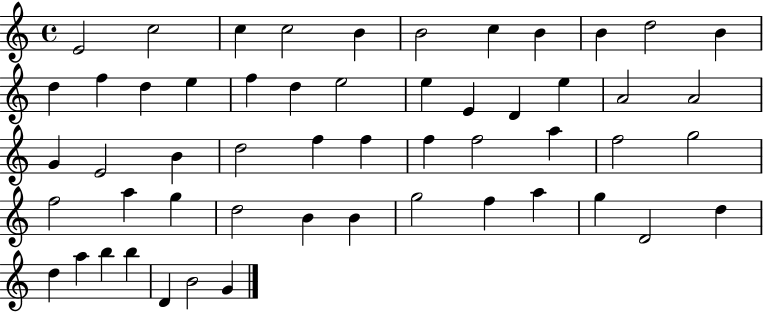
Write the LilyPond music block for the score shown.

{
  \clef treble
  \time 4/4
  \defaultTimeSignature
  \key c \major
  e'2 c''2 | c''4 c''2 b'4 | b'2 c''4 b'4 | b'4 d''2 b'4 | \break d''4 f''4 d''4 e''4 | f''4 d''4 e''2 | e''4 e'4 d'4 e''4 | a'2 a'2 | \break g'4 e'2 b'4 | d''2 f''4 f''4 | f''4 f''2 a''4 | f''2 g''2 | \break f''2 a''4 g''4 | d''2 b'4 b'4 | g''2 f''4 a''4 | g''4 d'2 d''4 | \break d''4 a''4 b''4 b''4 | d'4 b'2 g'4 | \bar "|."
}